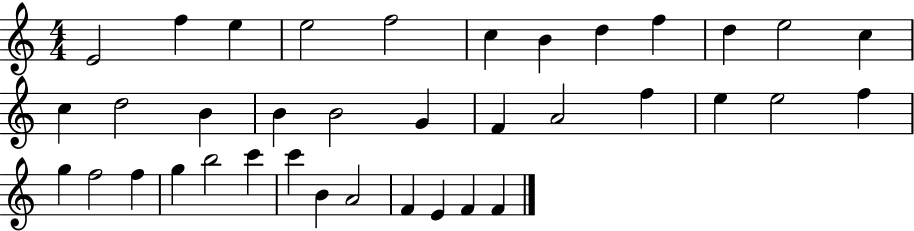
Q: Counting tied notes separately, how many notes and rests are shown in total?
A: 37